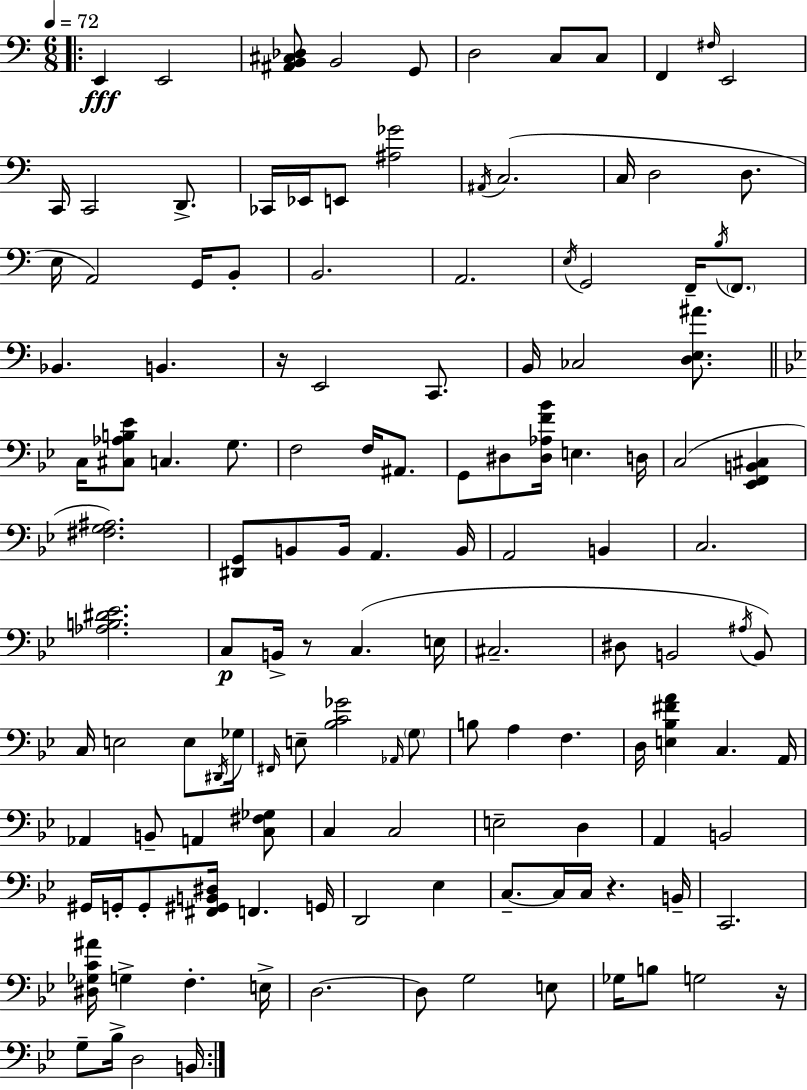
{
  \clef bass
  \numericTimeSignature
  \time 6/8
  \key a \minor
  \tempo 4 = 72
  \repeat volta 2 { \bar ".|:" e,4\fff e,2 | <ais, b, cis des>8 b,2 g,8 | d2 c8 c8 | f,4 \grace { fis16 } e,2 | \break c,16 c,2 d,8.-> | ces,16 ees,16 e,8 <ais ges'>2 | \acciaccatura { ais,16 } c2.( | c16 d2 d8. | \break e16 a,2) g,16 b,8-. | b,2. | a,2. | \acciaccatura { e16 } g,2 f,16-- \acciaccatura { b16 } \parenthesize f,8. | \break bes,4. b,4. | r16 e,2 c,8. | b,16 ces2 <d e ais'>8. | \bar "||" \break \key bes \major c16 <cis aes b ees'>8 c4. g8. | f2 f16 ais,8. | g,8 dis8 <dis aes f' bes'>16 e4. d16 | c2( <ees, f, b, cis>4 | \break <fis g ais>2.) | <dis, g,>8 b,8 b,16 a,4. b,16 | a,2 b,4 | c2. | \break <aes b dis' ees'>2. | c8\p b,16-> r8 c4.( e16 | cis2.-- | dis8 b,2 \acciaccatura { ais16 }) b,8 | \break c16 e2 e8 \acciaccatura { dis,16 } ges16 | \grace { fis,16 } e8-- <bes c' ges'>2 \grace { aes,16 } \parenthesize g8 | b8 a4 f4. | d16 <e bes fis' a'>4 c4. a,16 | \break aes,4 b,8-- a,4 <c fis ges>8 | c4 c2 | e2-- d4 | a,4 b,2 | \break gis,16 g,16-. g,8-. <fis, gis, b, dis>16 f,4. g,16 | d,2 ees4 | c8.--~ c16 c16 r4. b,16-- | c,2. | \break <dis ges c' ais'>16 g4-> f4.-. e16-> | d2.~ | d8 g2 e8 | ges16 b8 g2 r16 | \break g8-- bes16-> d2 b,16 | }
}